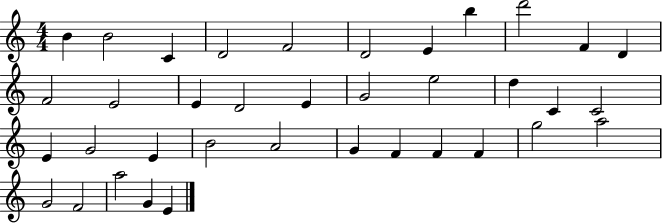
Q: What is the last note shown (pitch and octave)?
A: E4